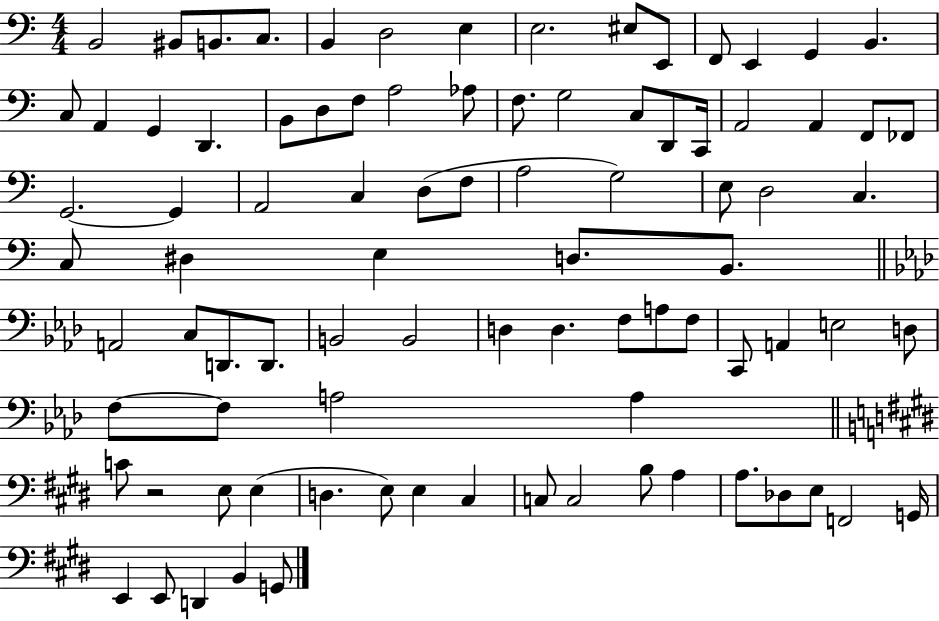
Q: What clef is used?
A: bass